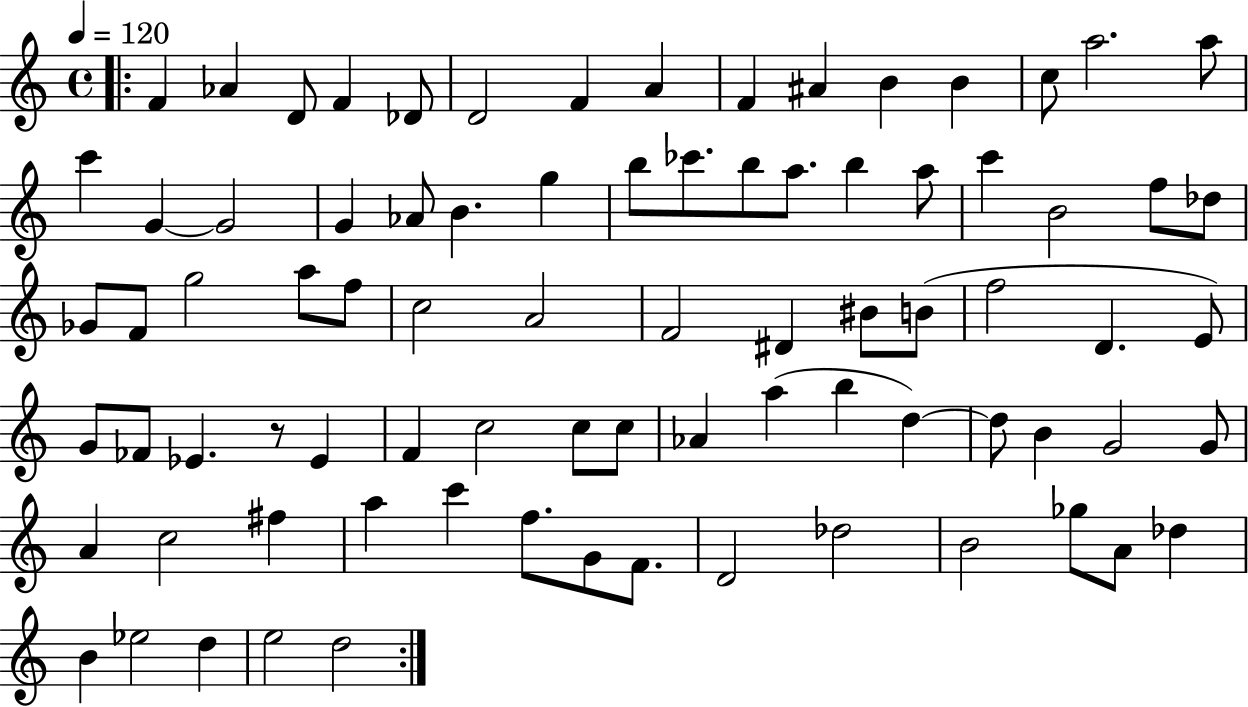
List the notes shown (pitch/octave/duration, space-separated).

F4/q Ab4/q D4/e F4/q Db4/e D4/h F4/q A4/q F4/q A#4/q B4/q B4/q C5/e A5/h. A5/e C6/q G4/q G4/h G4/q Ab4/e B4/q. G5/q B5/e Cb6/e. B5/e A5/e. B5/q A5/e C6/q B4/h F5/e Db5/e Gb4/e F4/e G5/h A5/e F5/e C5/h A4/h F4/h D#4/q B#4/e B4/e F5/h D4/q. E4/e G4/e Fb4/e Eb4/q. R/e Eb4/q F4/q C5/h C5/e C5/e Ab4/q A5/q B5/q D5/q D5/e B4/q G4/h G4/e A4/q C5/h F#5/q A5/q C6/q F5/e. G4/e F4/e. D4/h Db5/h B4/h Gb5/e A4/e Db5/q B4/q Eb5/h D5/q E5/h D5/h